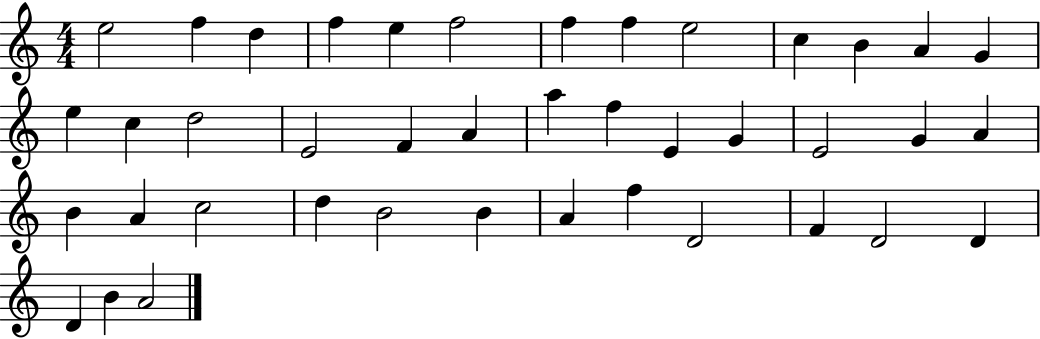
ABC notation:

X:1
T:
M:4/4
L:1/8
K:C
e4 f2 d2 | f2 e2 f4 | f2 f2 e4 | c2 B2 A2 G2 |
e2 c2 d4 | E4 F2 A2 | a2 f2 E2 G2 | E4 G2 A2 |
B2 A2 c4 | d2 B4 B2 | A2 f2 D4 | F2 D4 D2 |
D2 B2 A4 |]